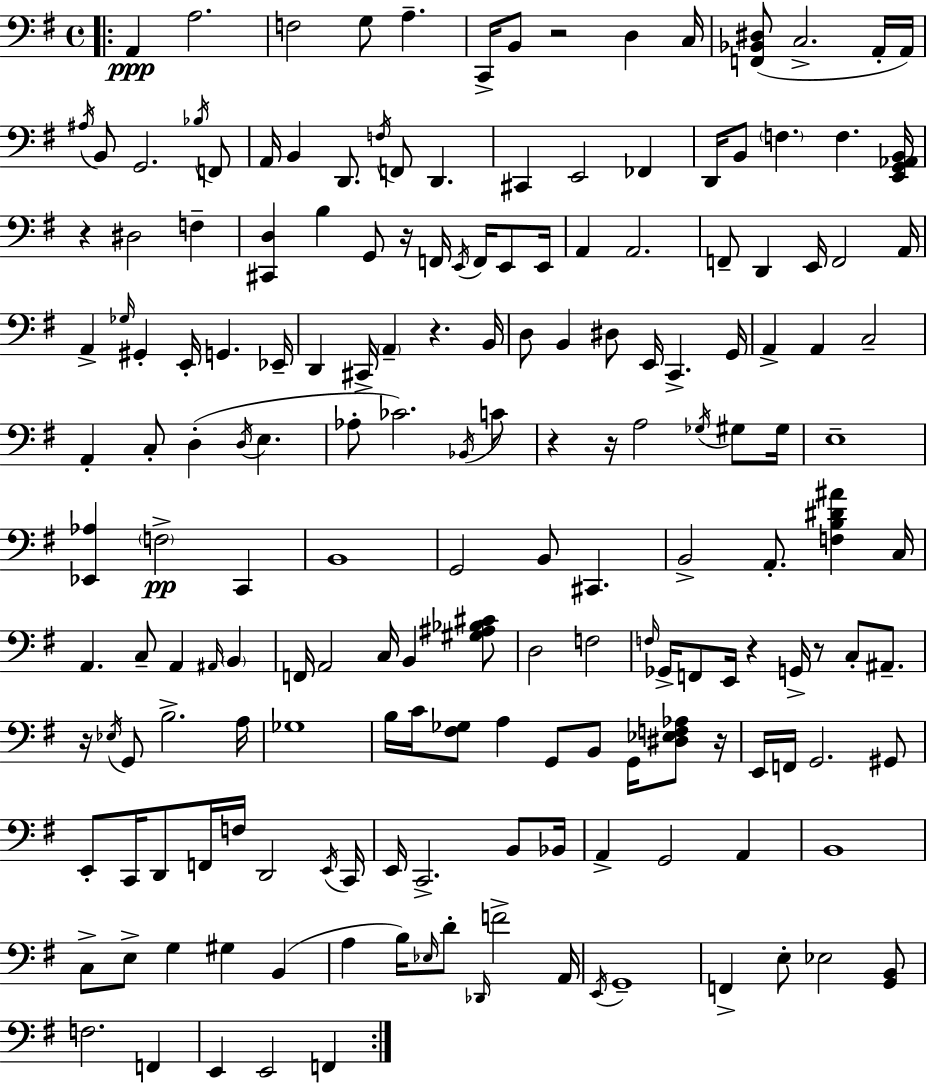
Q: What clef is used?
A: bass